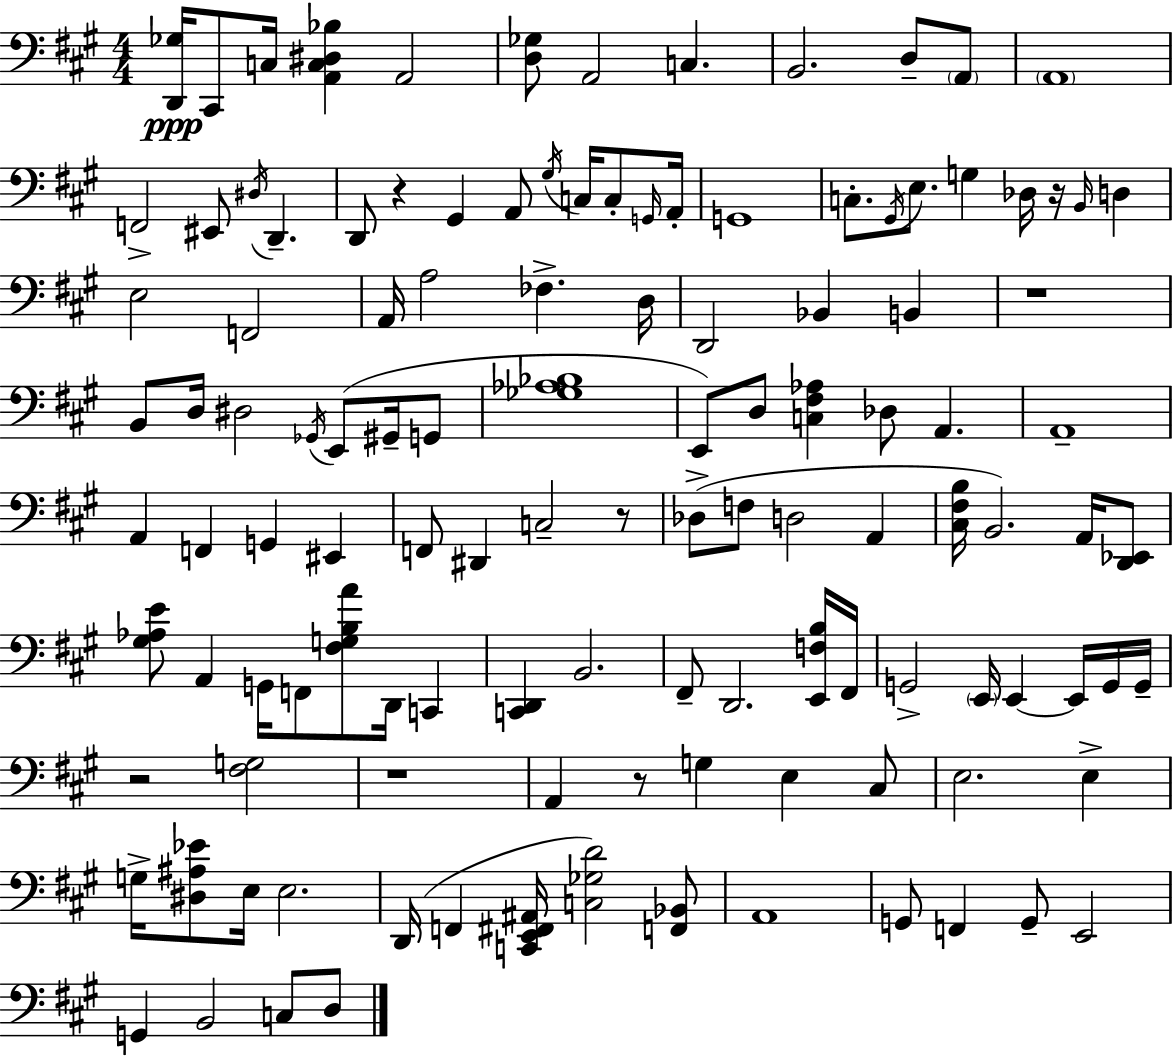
X:1
T:
M:4/4
L:1/8
K:A clef=bass
!ppp![D,,_G,]/2 C,, =C,/2 [A,,=C,^D,_B,]2 A,,4 | [D,_G,] A,,4 =C,3 | B,,6 !tenuto!D, A,, | A,,8 |
!accent!=F,,4 ^E,, {/^D,/2} !tenuto!=D,,3 | D,, z2 G,,2 A,, {/G,/2} =C,/2 .=C, {=G,,/2} .A,,/2 | =G,,8 | .=C,3/2 {/G,,/2} E,3/2 =G,2 _D,/2 z/2 {B,,/2} =D,2 |
E,4 =F,,4 | A,,/2 A,4 !accent!_F,3 D,/2 | D,,4 _B,,2 =B,,2 | z8 |
B,, D,/2 ^D,4 {/_G,,/2} (E,, !tenuto!^G,,/2 =G,, | [_G,_A,_B,]8 | E,,) D, [=C,F,_A,]2 _D, =A,,3 | !tenuto!A,,8 |
A,,2 =F,,2 =G,,2 ^E,,2 | =F,, ^D,,2 !tenuto!=C,4 z | (!accent!_D, =F, =D,4 A,,2 | [C,F,B,]/2 B,,6) A,,/2 [D,,_E,,] |
[G,_A,E] =A,,2 =G,,/2 =F,, [^F,=G,B,=A] D,,/2 =C,,2 | [=C,,D,,]2 B,,6 | !tenuto!F,, D,,6 [E,,=F,B,]/2 ^F,,/2 | !accent!=G,,4 E,,/2 E,,2- E,,/2 =G,,/2 !tenuto!=G,,/2 |
z4 [F,=G,]4 | z8 | A,,2 z =G,2 E,2 C, | E,6 !accent!E,2 |
!accent!=G,/2 [^D,^A,_E] =E,/2 =E,6 | (D,,/2 =F,,2 [=C,,E,,^F,,^A,,]/2 [=C,_G,D]4) [=F,,_B,,] | A,,8 | =G,, =F,,2 !tenuto!=G,, E,,4 |
=G,,2 B,,4 =C, D, |]